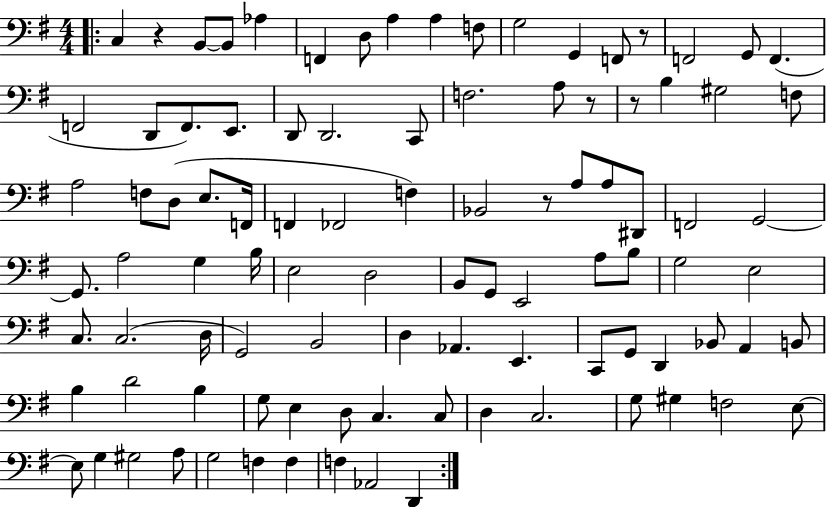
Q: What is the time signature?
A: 4/4